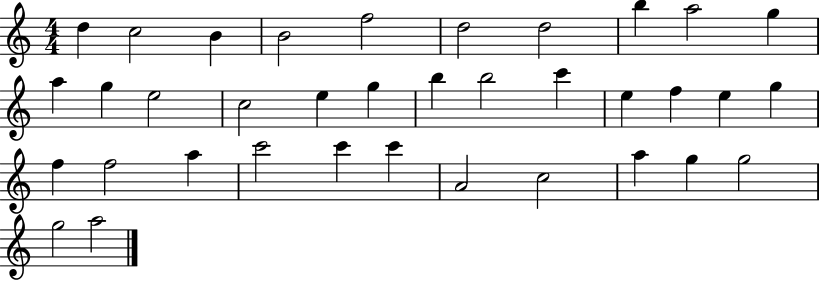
D5/q C5/h B4/q B4/h F5/h D5/h D5/h B5/q A5/h G5/q A5/q G5/q E5/h C5/h E5/q G5/q B5/q B5/h C6/q E5/q F5/q E5/q G5/q F5/q F5/h A5/q C6/h C6/q C6/q A4/h C5/h A5/q G5/q G5/h G5/h A5/h